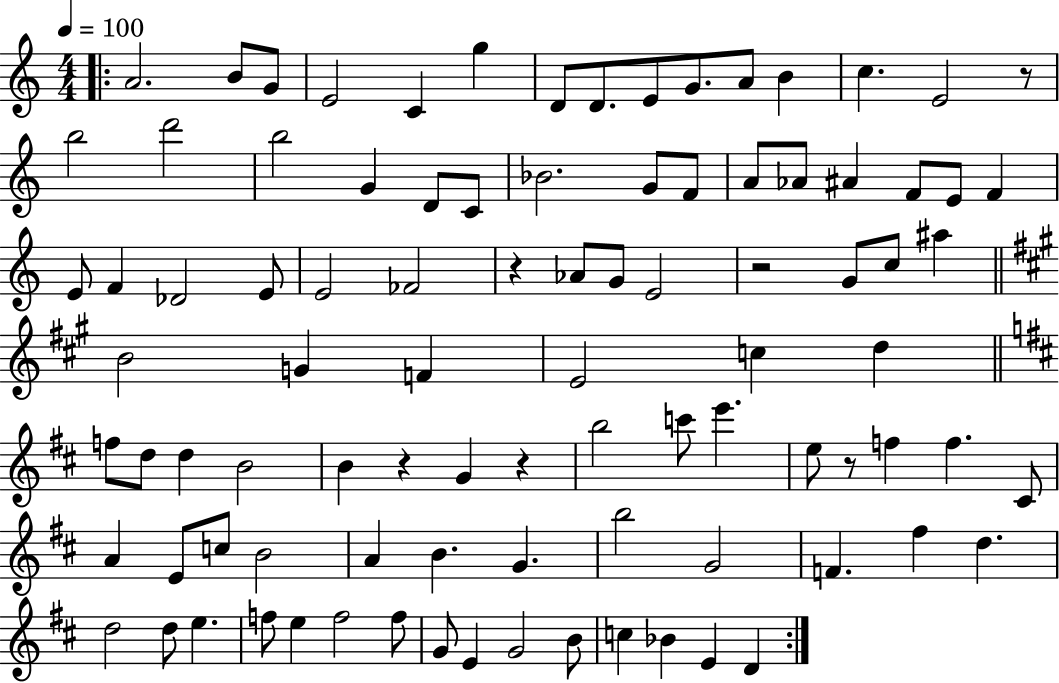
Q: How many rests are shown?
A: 6